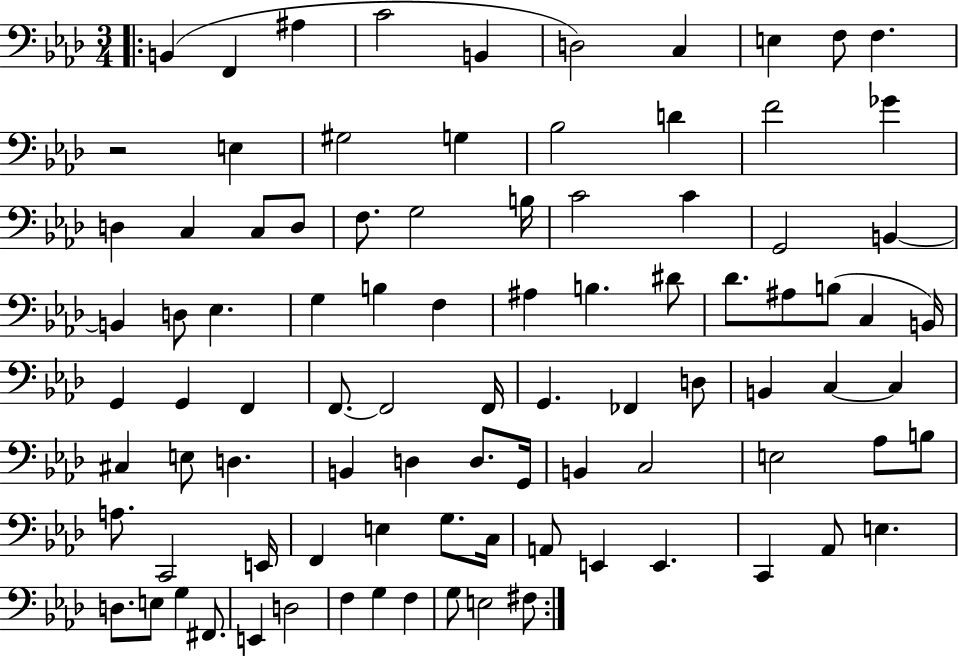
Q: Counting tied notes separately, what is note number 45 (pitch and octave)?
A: F2